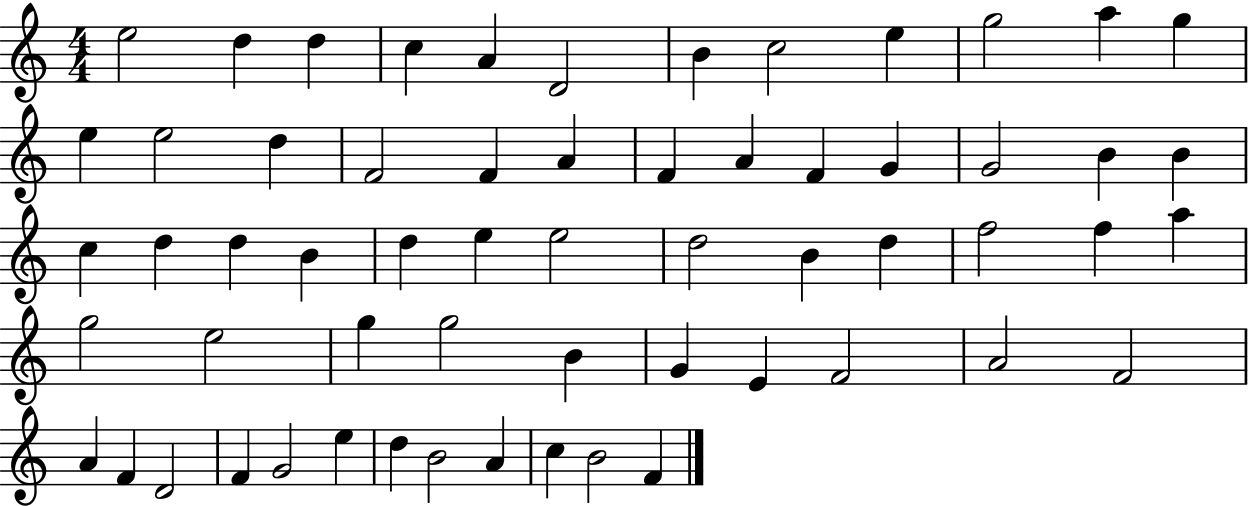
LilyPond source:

{
  \clef treble
  \numericTimeSignature
  \time 4/4
  \key c \major
  e''2 d''4 d''4 | c''4 a'4 d'2 | b'4 c''2 e''4 | g''2 a''4 g''4 | \break e''4 e''2 d''4 | f'2 f'4 a'4 | f'4 a'4 f'4 g'4 | g'2 b'4 b'4 | \break c''4 d''4 d''4 b'4 | d''4 e''4 e''2 | d''2 b'4 d''4 | f''2 f''4 a''4 | \break g''2 e''2 | g''4 g''2 b'4 | g'4 e'4 f'2 | a'2 f'2 | \break a'4 f'4 d'2 | f'4 g'2 e''4 | d''4 b'2 a'4 | c''4 b'2 f'4 | \break \bar "|."
}